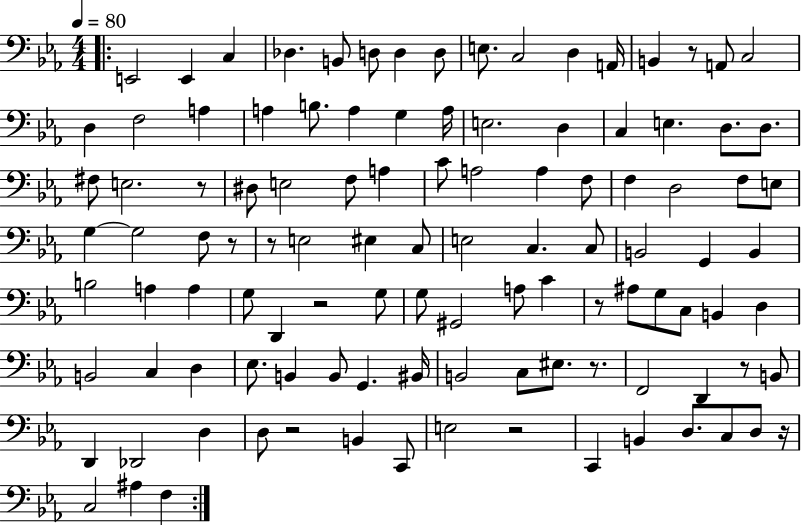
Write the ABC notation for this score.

X:1
T:
M:4/4
L:1/8
Q:1/4=80
K:Eb clef=bass
|: =E,,4 =E,,2 C,2 | _D,3 =B,, =D, =D,2 =D, | =E,3/2 C,4 D,2 =A,,/2 | =B,,2 z =A,, C,4 |
D,2 F,4 =A,2 | =A,2 =B,3/2 =A,2 G,2 =A,/2 | =E,6 D,2 | C,2 =E,3 D,3/2 D,3/2 |
^F, =E,6 z | ^D, =E,4 F, =A,2 | C =A,4 =A,2 F, | F,2 D,4 F, =E, |
G,2- G,4 F, z | z =E,4 ^E,2 C, | =E,4 C,3 C, | =B,,4 G,,2 =B,,2 |
=B,4 =A,2 =A,2 | G, D,,2 z4 G, | G, ^G,,4 =A, C2 | z ^A, G, C, =B,,2 D,2 |
=B,,4 C,2 D,2 | E,3/2 =B,,2 =B,, G,,3 ^B,,/2 | =B,,4 C, ^E,3/2 z3/2 | F,,4 D,,2 z =B,, |
D,,2 _D,,4 =D,2 | D, z4 =B,,2 C,, | =E,4 z4 | C,,2 =B,,2 D,3/2 C, D, z/2 |
C,4 ^A,2 F,2 :|